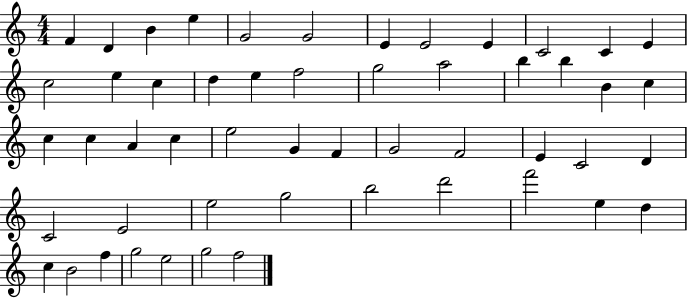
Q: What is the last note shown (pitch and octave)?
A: F5